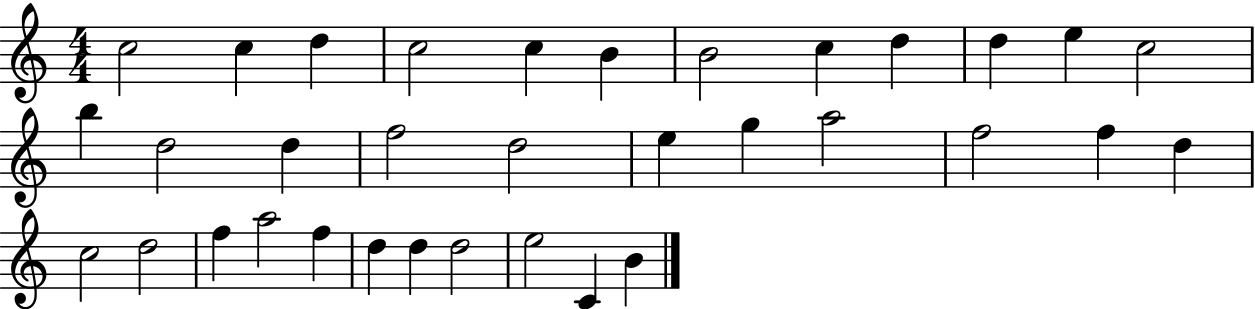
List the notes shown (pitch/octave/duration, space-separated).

C5/h C5/q D5/q C5/h C5/q B4/q B4/h C5/q D5/q D5/q E5/q C5/h B5/q D5/h D5/q F5/h D5/h E5/q G5/q A5/h F5/h F5/q D5/q C5/h D5/h F5/q A5/h F5/q D5/q D5/q D5/h E5/h C4/q B4/q